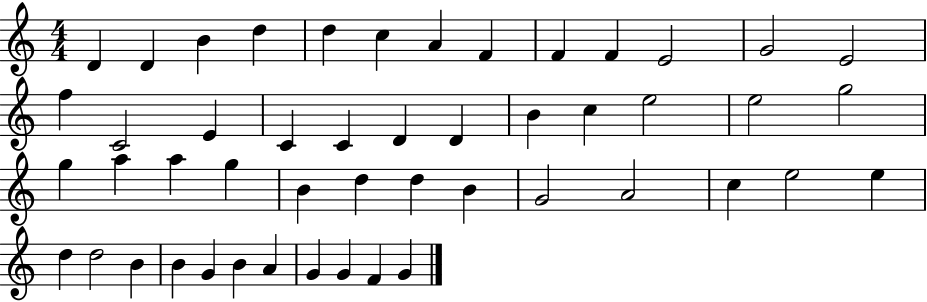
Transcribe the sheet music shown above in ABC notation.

X:1
T:
M:4/4
L:1/8
K:C
D2 D2 B2 d2 | d2 c2 A2 F2 | F2 F2 E4 | G4 E4 |
f2 C4 E2 | C2 C2 D2 D2 | B2 c2 e4 | e4 g4 |
g2 a2 a2 g2 | B2 d2 d2 B2 | G4 A4 | c2 e4 e2 |
d2 d4 B2 | B2 G2 B2 A2 | G2 G2 F2 G2 |]